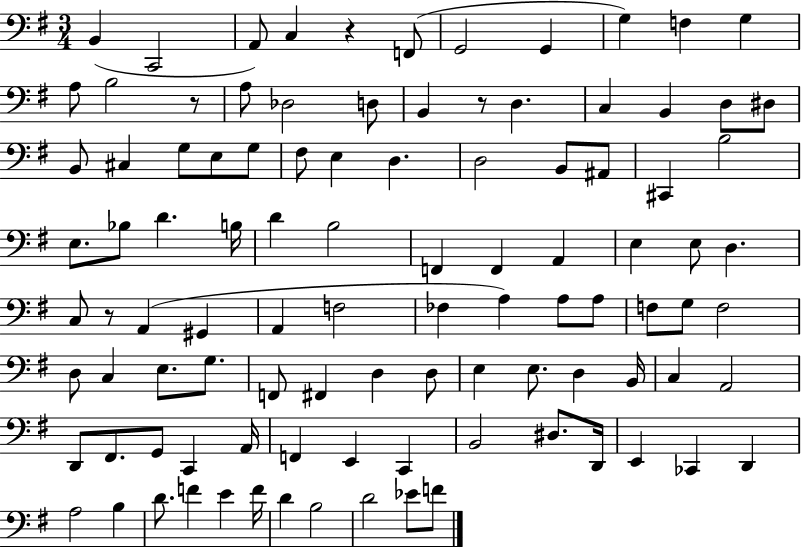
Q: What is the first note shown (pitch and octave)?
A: B2